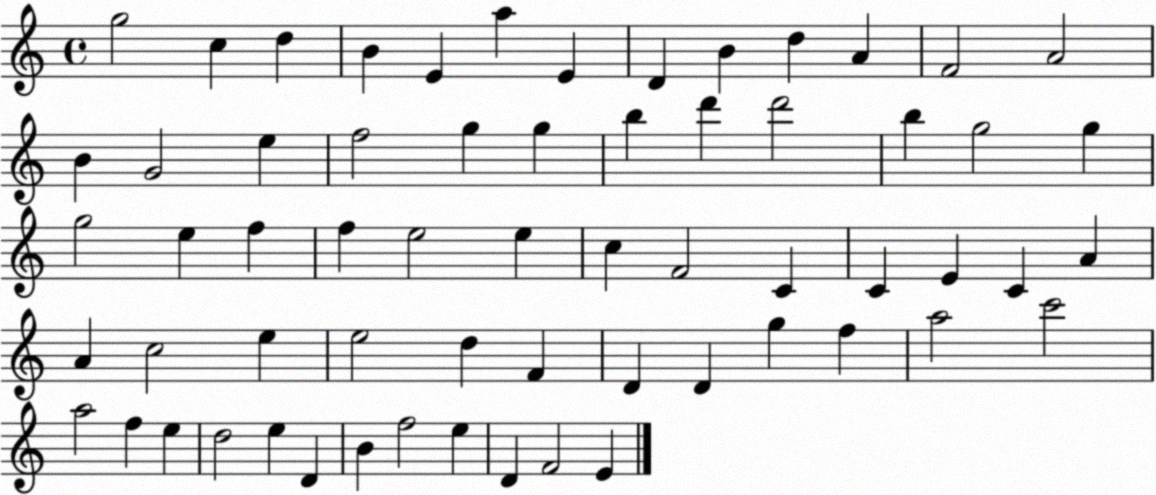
X:1
T:
M:C
L:1/8
K:C
g4 c2 d2 | B2 E2 a2 E2 | D2 B2 d2 A2 | F4 A4 |
B2 G4 e2 | f4 g2 g2 | b2 d'2 d'4 | b2 g4 g2 |
g4 e2 f2 | f2 e4 e2 | c2 F4 C2 | C2 E2 C2 A2 |
A2 c4 e2 | e4 d2 F2 | D2 D2 g2 f2 | a4 c'4 |
a4 f2 e2 | d4 e2 D2 | B2 f4 e2 | D2 F4 E2 |]